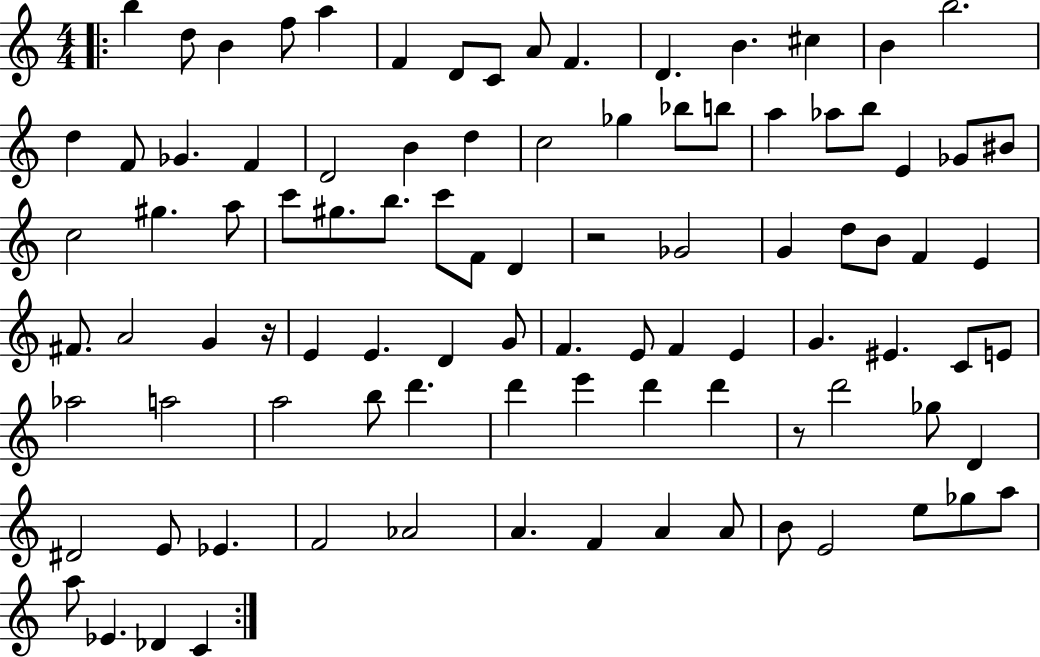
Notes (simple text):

B5/q D5/e B4/q F5/e A5/q F4/q D4/e C4/e A4/e F4/q. D4/q. B4/q. C#5/q B4/q B5/h. D5/q F4/e Gb4/q. F4/q D4/h B4/q D5/q C5/h Gb5/q Bb5/e B5/e A5/q Ab5/e B5/e E4/q Gb4/e B#4/e C5/h G#5/q. A5/e C6/e G#5/e. B5/e. C6/e F4/e D4/q R/h Gb4/h G4/q D5/e B4/e F4/q E4/q F#4/e. A4/h G4/q R/s E4/q E4/q. D4/q G4/e F4/q. E4/e F4/q E4/q G4/q. E#4/q. C4/e E4/e Ab5/h A5/h A5/h B5/e D6/q. D6/q E6/q D6/q D6/q R/e D6/h Gb5/e D4/q D#4/h E4/e Eb4/q. F4/h Ab4/h A4/q. F4/q A4/q A4/e B4/e E4/h E5/e Gb5/e A5/e A5/e Eb4/q. Db4/q C4/q